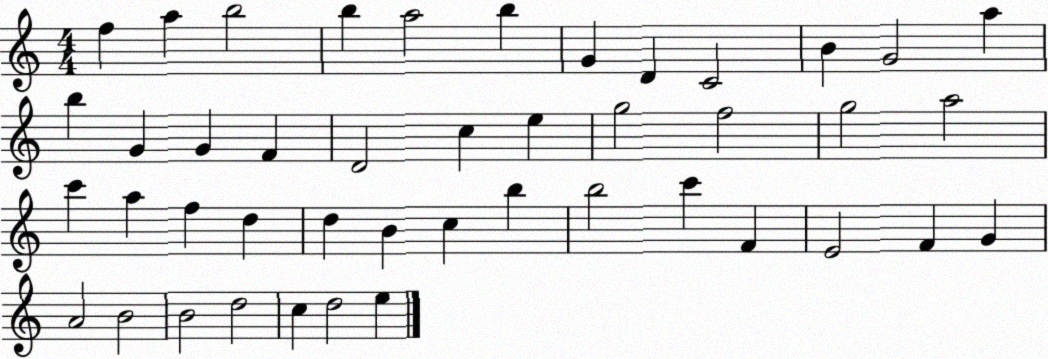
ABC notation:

X:1
T:
M:4/4
L:1/8
K:C
f2 a2 b4 | b2 a4 b2 | G2 D2 C4 | B2 G4 a2 |
b2 G2 G2 F2 | D4 c2 e2 | g4 f4 | g4 a4 |
c'2 a2 f2 d2 | d2 B2 c2 b2 | b4 c'2 F2 | E4 F2 G2 |
A4 B4 | B4 d4 | c2 d4 e2 |]